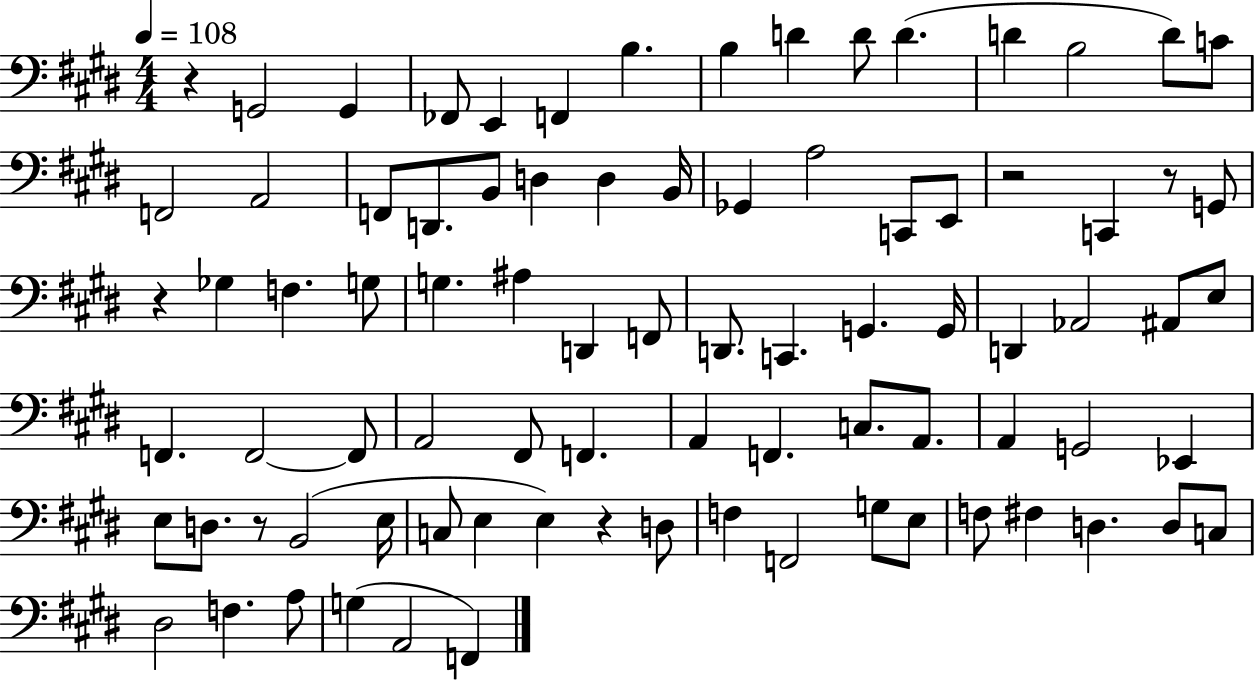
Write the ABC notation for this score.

X:1
T:
M:4/4
L:1/8
Q:1/4=108
K:E clef=bass
z2 =G,,4 =G,,2 | _F,, E,,2 =F,,2 B,3 | B,2 =D2 =D (=D3 | =D2 B,4 =D) =C |
=F,,4 A,,4 | =F,, =D,,3/2 B,, =D,2 =D,2 B,,/2 | _G,,2 A,4 =C,, E,, | z4 =C,,2 z =G,, |
z2 _G,2 =F,3 =G, | =G,3 ^A,2 =D,,2 =F,, | =D,,3/2 =C,,3 =G,,3 =G,,/2 | =D,,2 _A,,4 ^A,, E, |
=F,,3 =F,,4- =F,, | A,,4 F,, =F,,3 | A,,2 =F,,3 =C,3/2 A,,3/2 | A,,2 =G,,4 _E,,2 |
E, =D,3/2 z (B,,4 E,/2 | =C, E,2 E,2) z2 =D, | =F,2 =F,,4 =G, E, | =F, ^F,2 =D,3 =D, =C, |
D,4 =F,3 A, | (=G,2 A,,4 =F,,2) |]